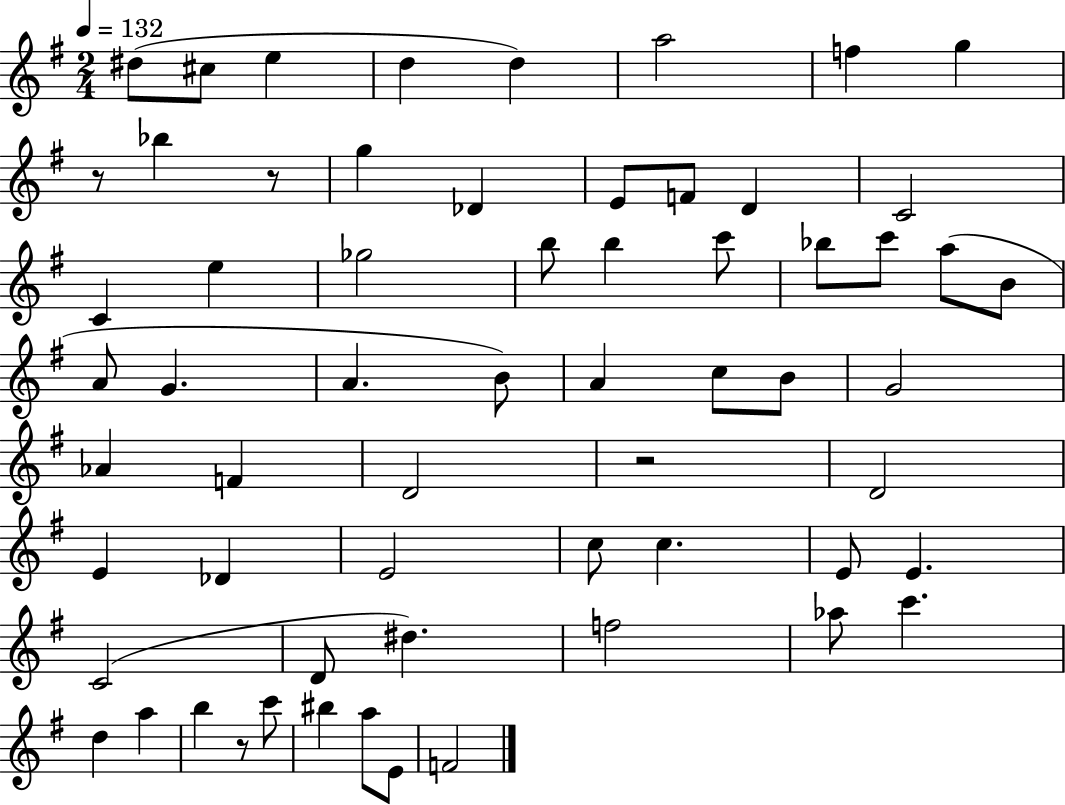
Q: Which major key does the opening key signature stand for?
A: G major